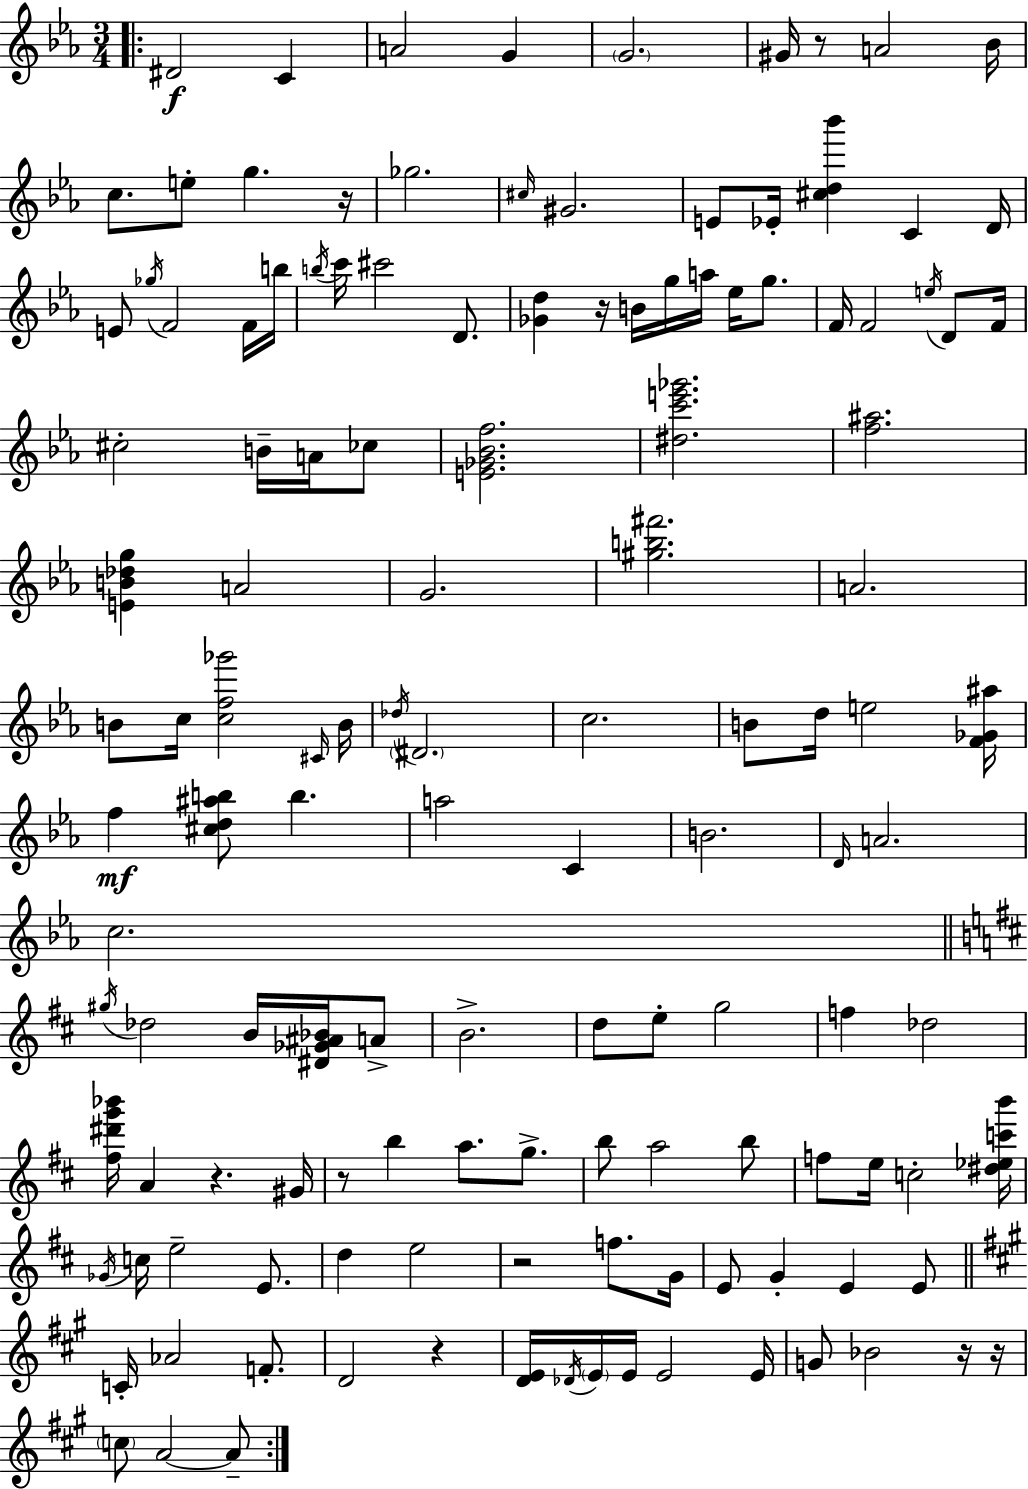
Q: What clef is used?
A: treble